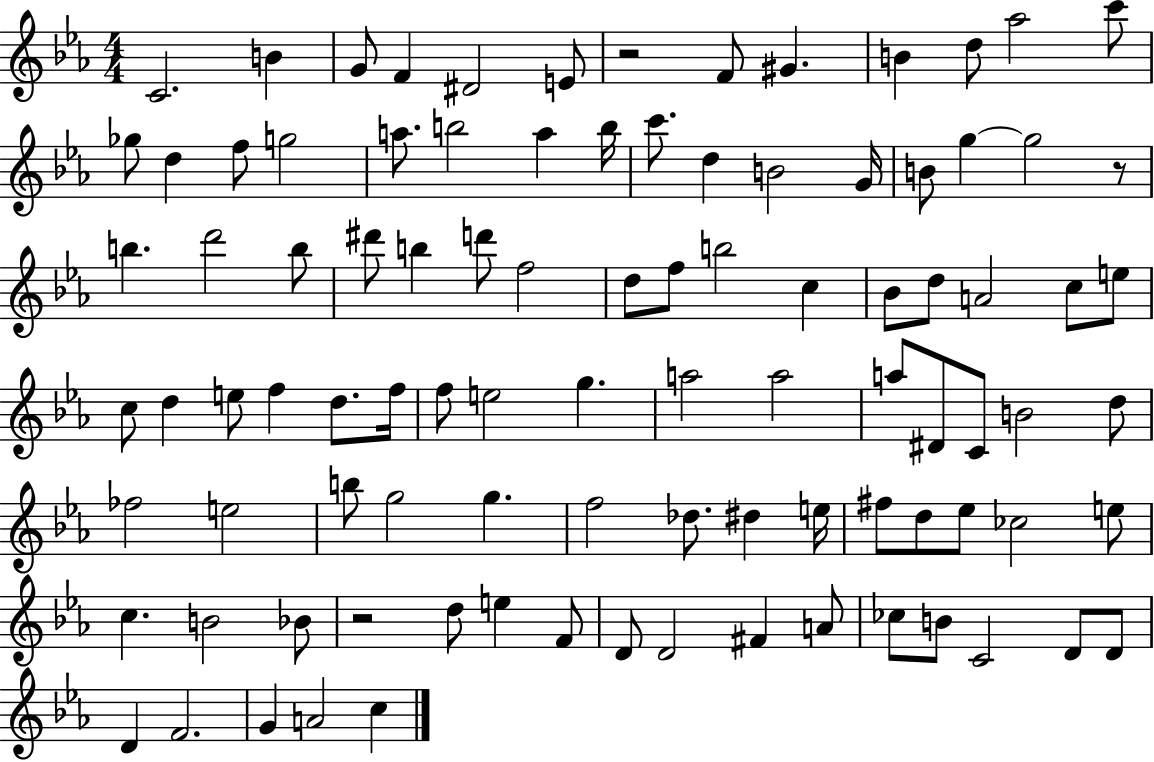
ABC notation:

X:1
T:
M:4/4
L:1/8
K:Eb
C6 =B2 | G F2 ^D4 =E | z4 F ^G3 | =B2 d a4 c' |
_g d2 f =g4 | =a3/2 =b4 =a2 =b/2 | c'3/2 d2 =B4 G/2 | =B g2- g4 z |
=b3 d'4 =b | ^d' =b2 =d' f4 | d f =b4 c2 | B d =A4 c =e |
c d2 =e f2 d3/2 f/2 | f =e4 g3 | =a4 =a4 | =a ^D C =B4 =d |
_f4 =e4 | =b g4 g3 | f4 _d3/2 ^d2 =e/2 | ^f d e _c4 =e |
c3 =B4 _B | z4 d =e2 F | D D4 ^F2 =A | _c =B =C4 D D |
D2 F6 | G2 =A4 c2 |]